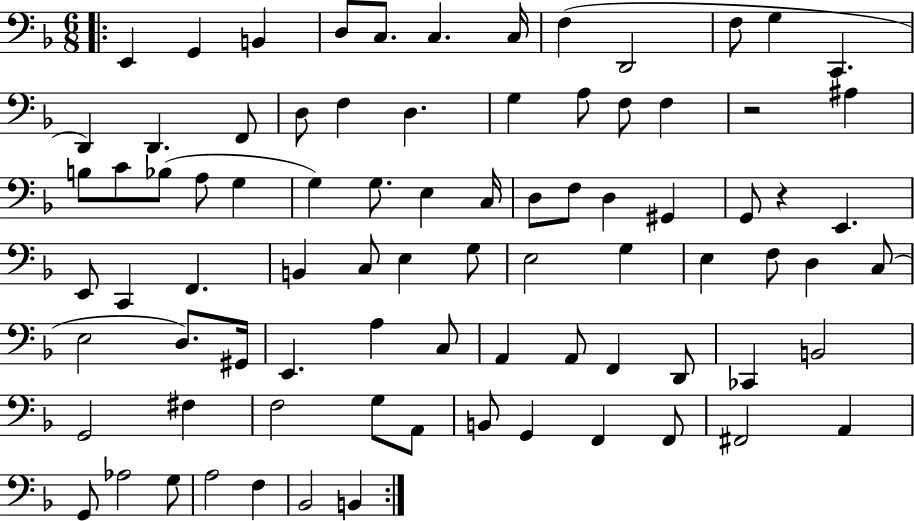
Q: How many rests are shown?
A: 2